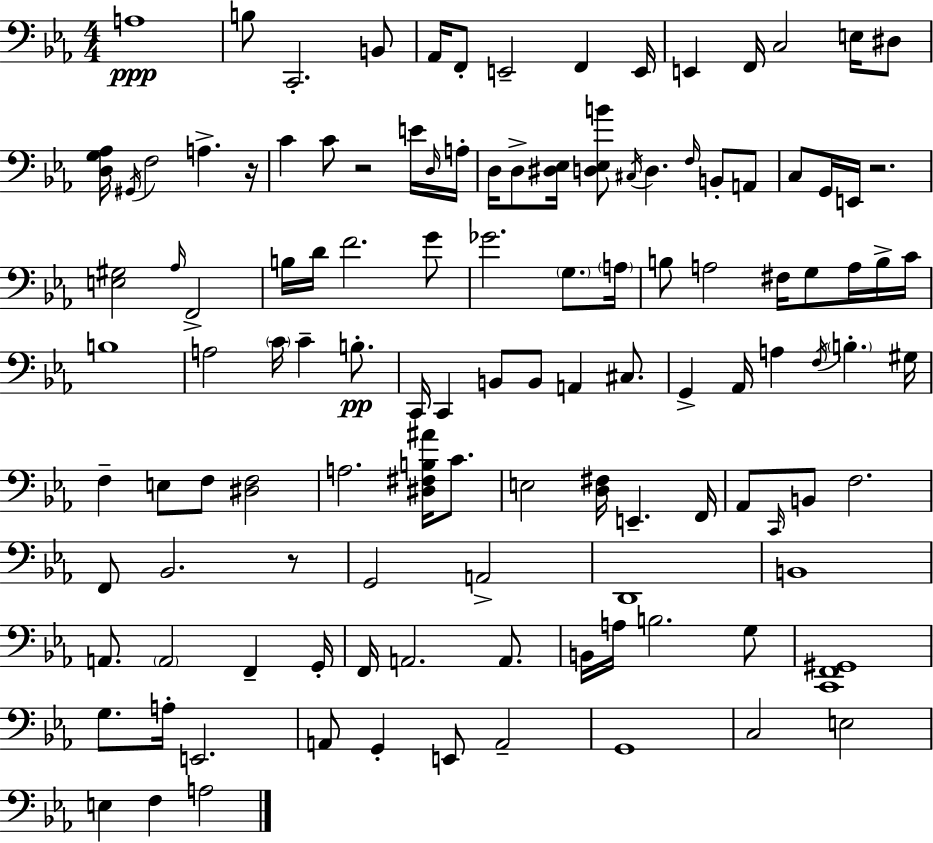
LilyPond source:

{
  \clef bass
  \numericTimeSignature
  \time 4/4
  \key c \minor
  a1\ppp | b8 c,2.-. b,8 | aes,16 f,8-. e,2-- f,4 e,16 | e,4 f,16 c2 e16 dis8 | \break <d g aes>16 \acciaccatura { gis,16 } f2 a4.-> r16 | c'4 c'8 r2 e'16 \grace { d16 } a16-. | d16 d8-> <dis ees>16 <d ees b'>8 \acciaccatura { cis16 } d4. \grace { f16 } b,8-. a,8 | c8 g,16 e,16 r2. | \break <e gis>2 \grace { aes16 } f,2-> | b16 d'16 f'2. g'8 | ges'2. \parenthesize g8. \parenthesize a16 | b8 a2 fis16 g8 a16 b16-> c'16 | \break b1 | a2 \parenthesize c'16 c'4-- b8.-.\pp | c,16 c,4 b,8 b,8 a,4 cis8. | g,4-> aes,16 a4 \acciaccatura { f16 } \parenthesize b4.-. gis16 | \break f4-- e8 f8 <dis f>2 | a2. <dis fis b ais'>16 c'8. | e2 <d fis>16 e,4.-- f,16 | aes,8 \grace { c,16 } b,8 f2. | \break f,8 bes,2. r8 | g,2 a,2-> | d,1 | b,1 | \break a,8. \parenthesize a,2 f,4-- g,16-. | f,16 a,2. a,8. | b,16 a16 b2. g8 | <c, f, gis,>1 | \break g8. a16-. e,2. | a,8 g,4-. e,8 a,2-- | g,1 | c2 e2 | \break e4 f4 a2 | \bar "|."
}